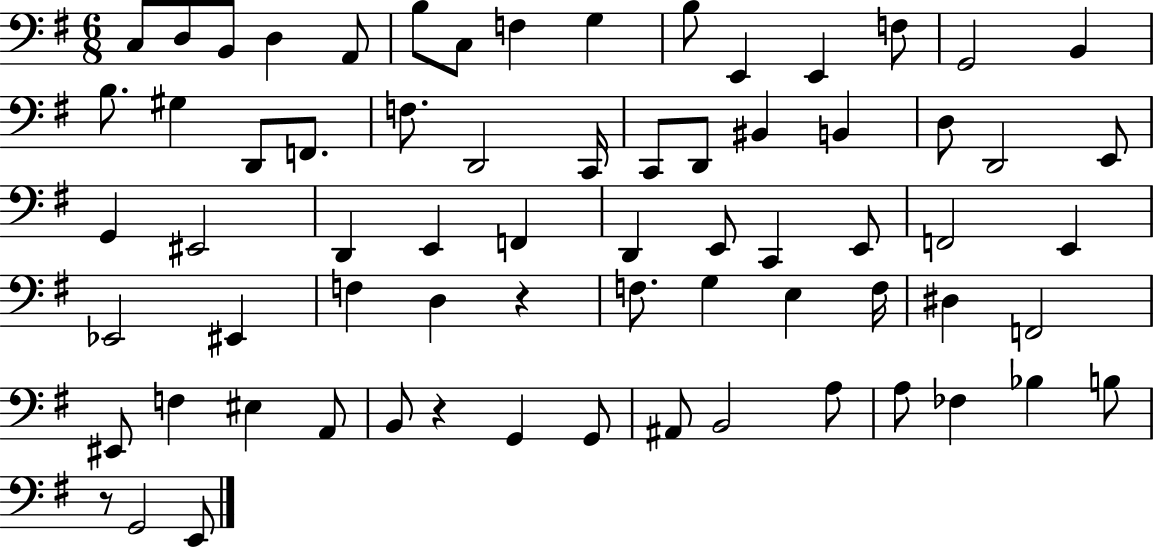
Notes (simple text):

C3/e D3/e B2/e D3/q A2/e B3/e C3/e F3/q G3/q B3/e E2/q E2/q F3/e G2/h B2/q B3/e. G#3/q D2/e F2/e. F3/e. D2/h C2/s C2/e D2/e B#2/q B2/q D3/e D2/h E2/e G2/q E#2/h D2/q E2/q F2/q D2/q E2/e C2/q E2/e F2/h E2/q Eb2/h E#2/q F3/q D3/q R/q F3/e. G3/q E3/q F3/s D#3/q F2/h E#2/e F3/q E#3/q A2/e B2/e R/q G2/q G2/e A#2/e B2/h A3/e A3/e Fb3/q Bb3/q B3/e R/e G2/h E2/e